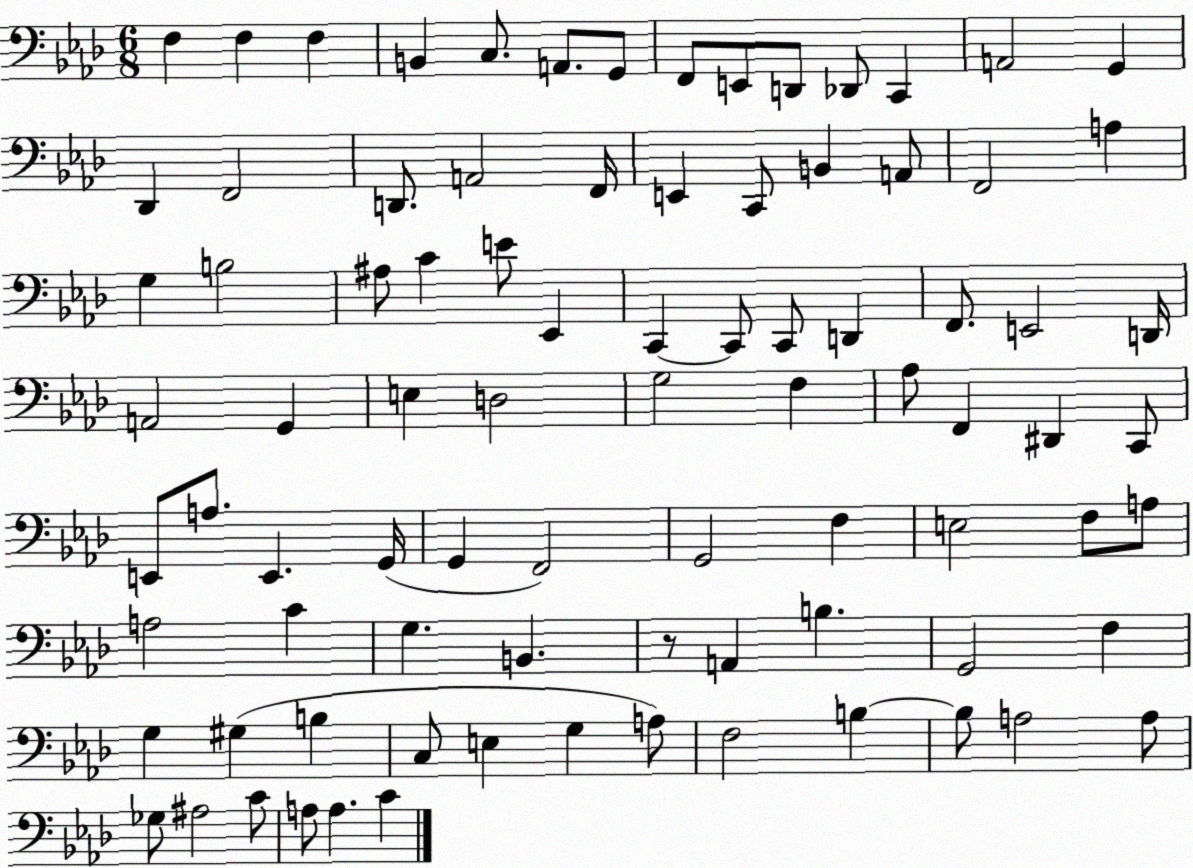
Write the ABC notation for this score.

X:1
T:
M:6/8
L:1/8
K:Ab clef=bass
F,2 F,2 F,2 | =B,,2 C,3/2 =A,,3/2 G,, | F,, =E,, =D,, _D,, C,,2 | =A,,4 G,,2 |
D,,2 F,,4 | =D,,3/2 =A,,4 F,,/2 | =E,,2 C,, =B,,2 =A,, | F,,4 =A,2 |
G,2 =B,4 | ^A, C2 =E _E,,2 | C,,2- C,, C,, =D,,2 | F,,3/2 =E,,4 =D,,/2 |
=A,,4 G,,2 | =E,2 =D,4 | G,4 F,2 | A, F,,2 ^D,,2 C,, |
=E,, =A,3/2 =E,,3 (G,,/2 | G,,2 F,,4) | G,,4 F,2 | =E,4 F, =A, |
=A,4 C2 | G,3 =B,,3 | z =A,,2 =B,3 | G,,4 F,2 |
G,2 (^G,2 =B,2 | C, =E,2 G,2 =A,) | F,4 =B,2- | =B, =A,4 =A, |
_G, ^A,4 C | =A, =A,3 C2 |]